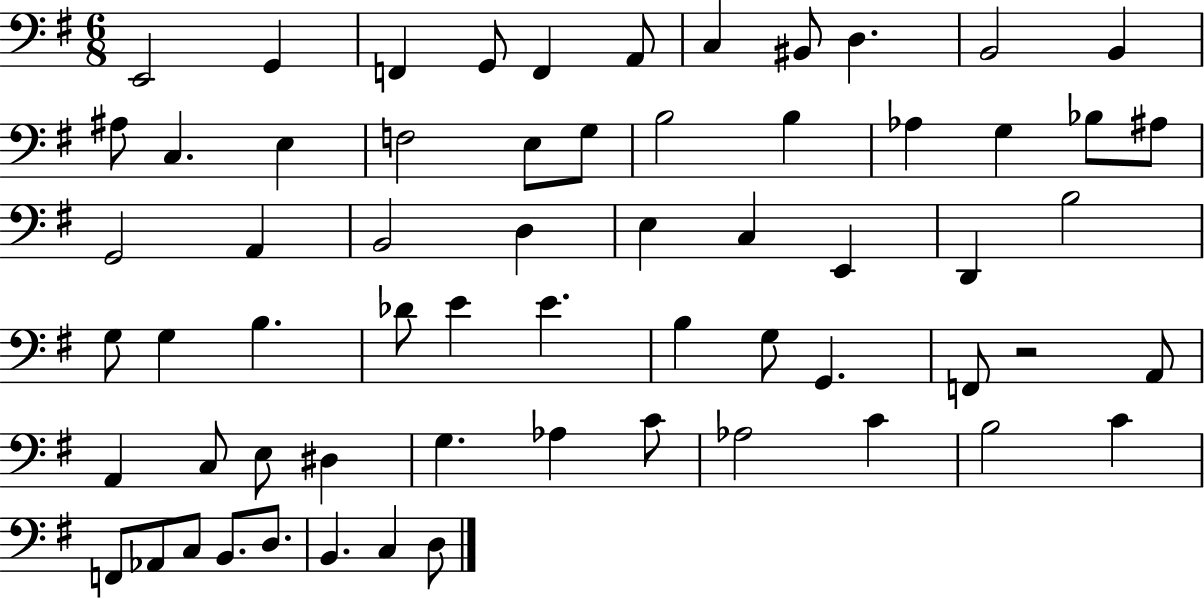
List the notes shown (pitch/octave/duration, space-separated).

E2/h G2/q F2/q G2/e F2/q A2/e C3/q B#2/e D3/q. B2/h B2/q A#3/e C3/q. E3/q F3/h E3/e G3/e B3/h B3/q Ab3/q G3/q Bb3/e A#3/e G2/h A2/q B2/h D3/q E3/q C3/q E2/q D2/q B3/h G3/e G3/q B3/q. Db4/e E4/q E4/q. B3/q G3/e G2/q. F2/e R/h A2/e A2/q C3/e E3/e D#3/q G3/q. Ab3/q C4/e Ab3/h C4/q B3/h C4/q F2/e Ab2/e C3/e B2/e. D3/e. B2/q. C3/q D3/e